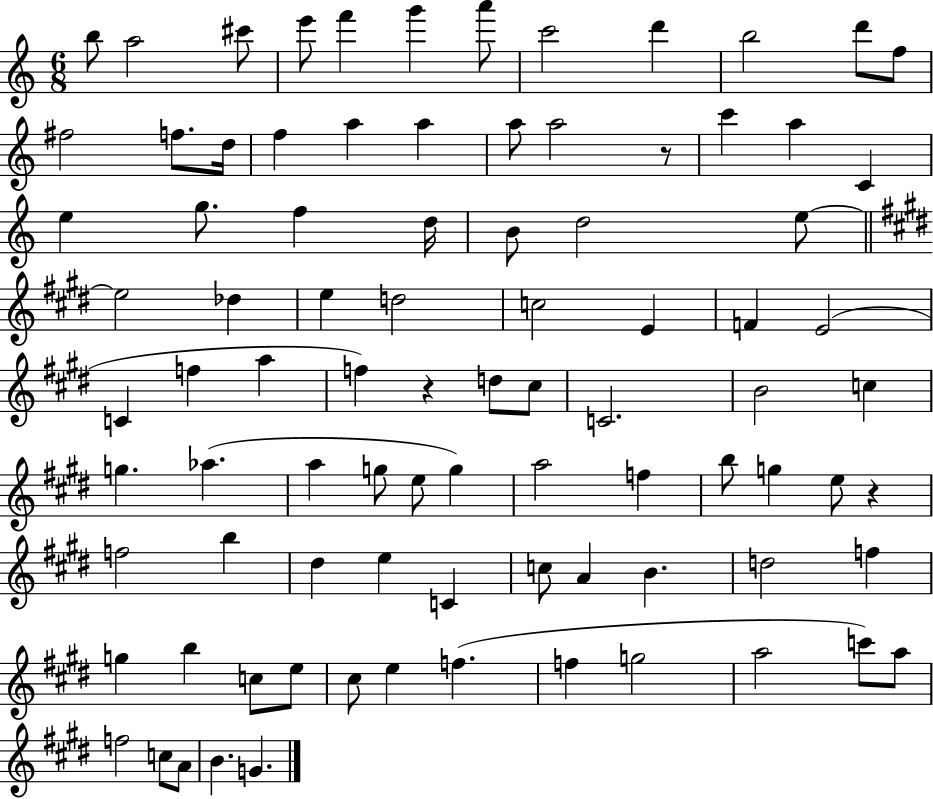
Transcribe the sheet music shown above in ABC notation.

X:1
T:
M:6/8
L:1/8
K:C
b a4 ^c' | e' f'2 g'2 a' | c'4 d'2 | b4 d' f |
^f4 =f3/2 d/2 | f2 a2 a2 | a a4 z | c'2 a2 C2 |
e2 g3/2 f2 d/2 | B d4 e- ||
K:E
e4 _d2 | e2 =d4 | =c4 E2 | =F2 (E4 |
=C2 =f2 a2 | =f2) z2 =d c | =C6 | B4 =c2 |
=g3 (_a3 | a2 =g e =g2) | a4 =f2 | b =g2 e z2 |
=f4 b2 | d2 e2 =C2 | =c A2 B3 | =d4 =f2 |
=g2 b2 =c e | c e2 (=f3 | =f2 =g4 | a4 =c') a |
=f4 =c A | B3 =G3 |]